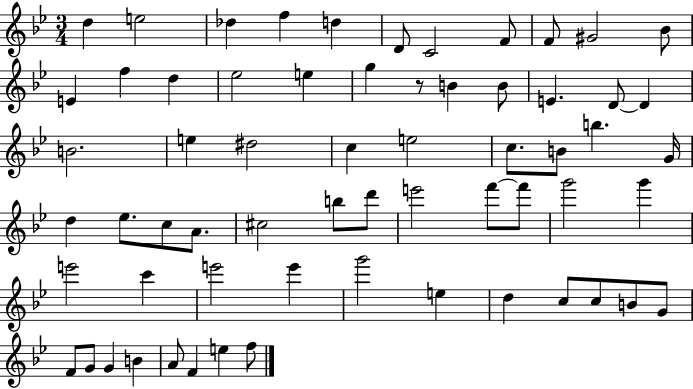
D5/q E5/h Db5/q F5/q D5/q D4/e C4/h F4/e F4/e G#4/h Bb4/e E4/q F5/q D5/q Eb5/h E5/q G5/q R/e B4/q B4/e E4/q. D4/e D4/q B4/h. E5/q D#5/h C5/q E5/h C5/e. B4/e B5/q. G4/s D5/q Eb5/e. C5/e A4/e. C#5/h B5/e D6/e E6/h F6/e F6/e G6/h G6/q E6/h C6/q E6/h E6/q G6/h E5/q D5/q C5/e C5/e B4/e G4/e F4/e G4/e G4/q B4/q A4/e F4/q E5/q F5/e